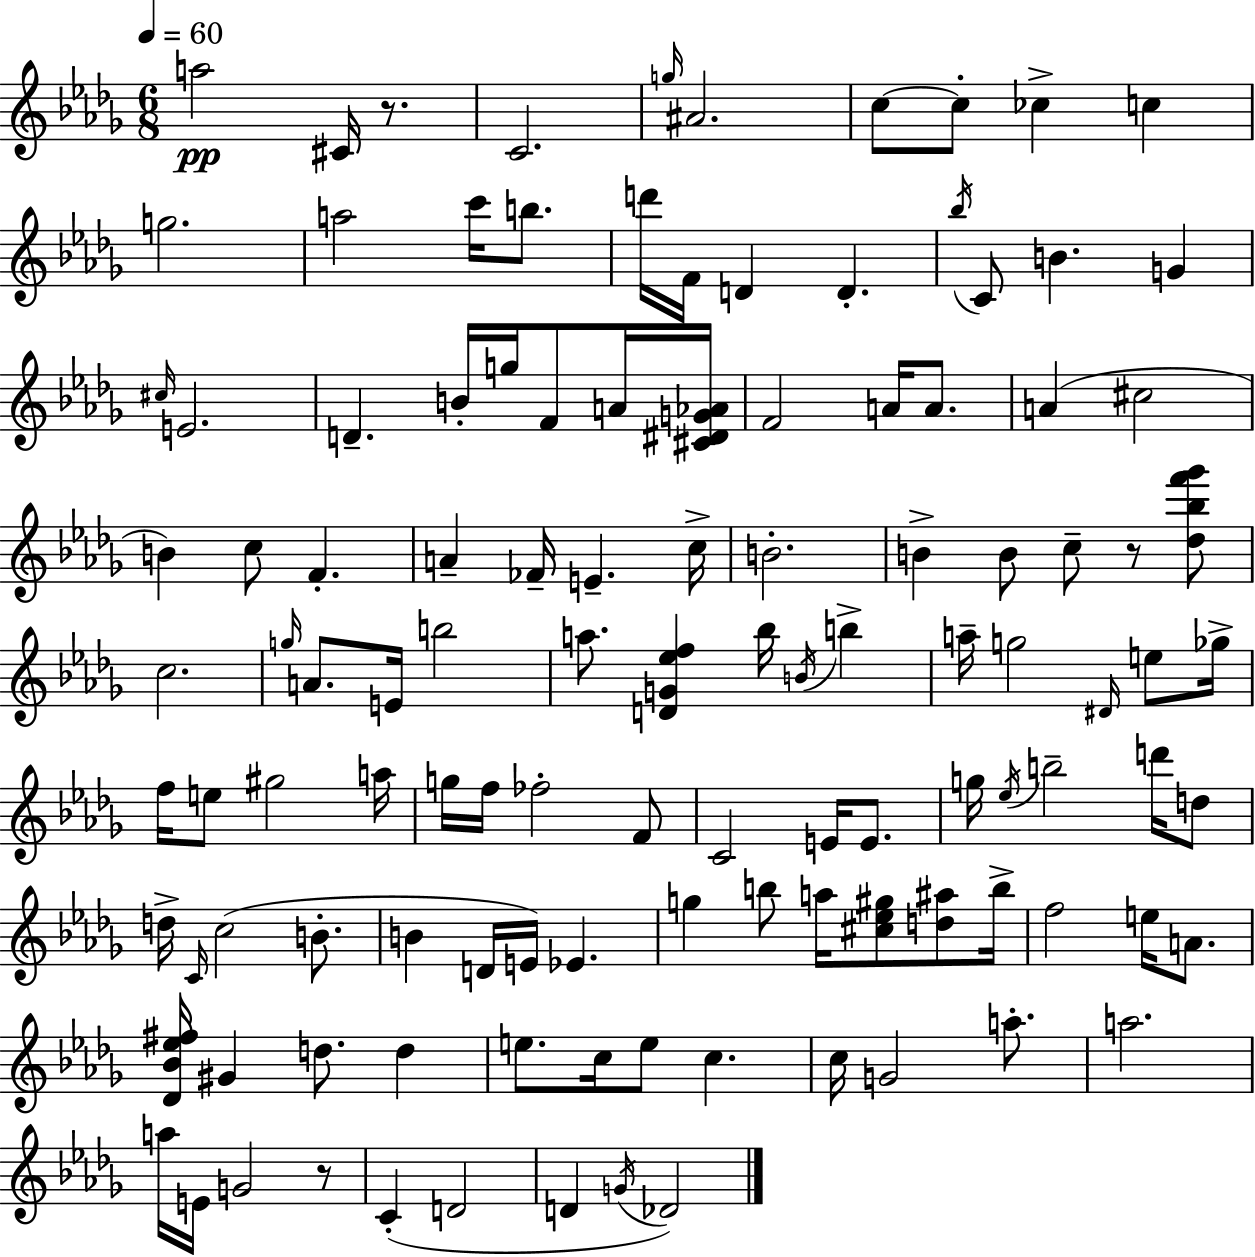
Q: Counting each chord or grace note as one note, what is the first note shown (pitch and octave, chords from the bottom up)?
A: A5